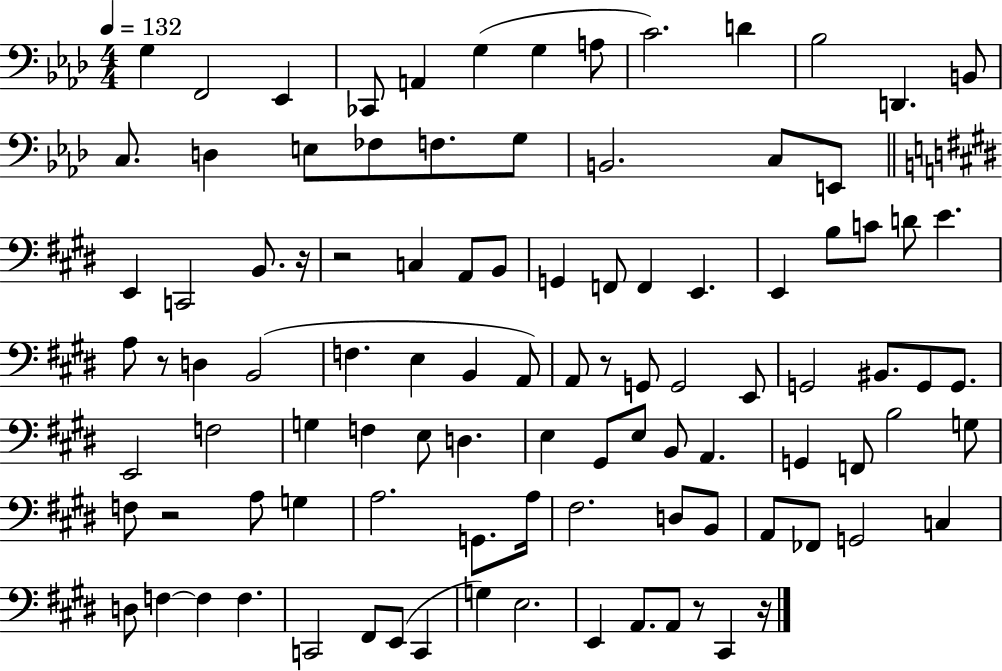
G3/q F2/h Eb2/q Cb2/e A2/q G3/q G3/q A3/e C4/h. D4/q Bb3/h D2/q. B2/e C3/e. D3/q E3/e Fb3/e F3/e. G3/e B2/h. C3/e E2/e E2/q C2/h B2/e. R/s R/h C3/q A2/e B2/e G2/q F2/e F2/q E2/q. E2/q B3/e C4/e D4/e E4/q. A3/e R/e D3/q B2/h F3/q. E3/q B2/q A2/e A2/e R/e G2/e G2/h E2/e G2/h B#2/e. G2/e G2/e. E2/h F3/h G3/q F3/q E3/e D3/q. E3/q G#2/e E3/e B2/e A2/q. G2/q F2/e B3/h G3/e F3/e R/h A3/e G3/q A3/h. G2/e. A3/s F#3/h. D3/e B2/e A2/e Fb2/e G2/h C3/q D3/e F3/q F3/q F3/q. C2/h F#2/e E2/e C2/q G3/q E3/h. E2/q A2/e. A2/e R/e C#2/q R/s